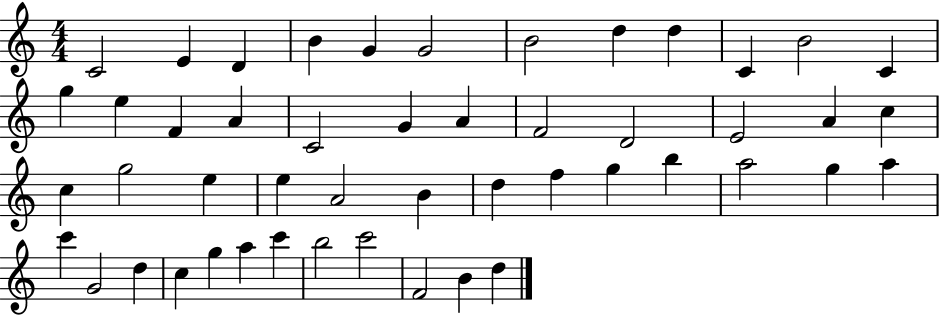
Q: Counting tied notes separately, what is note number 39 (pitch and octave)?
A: G4